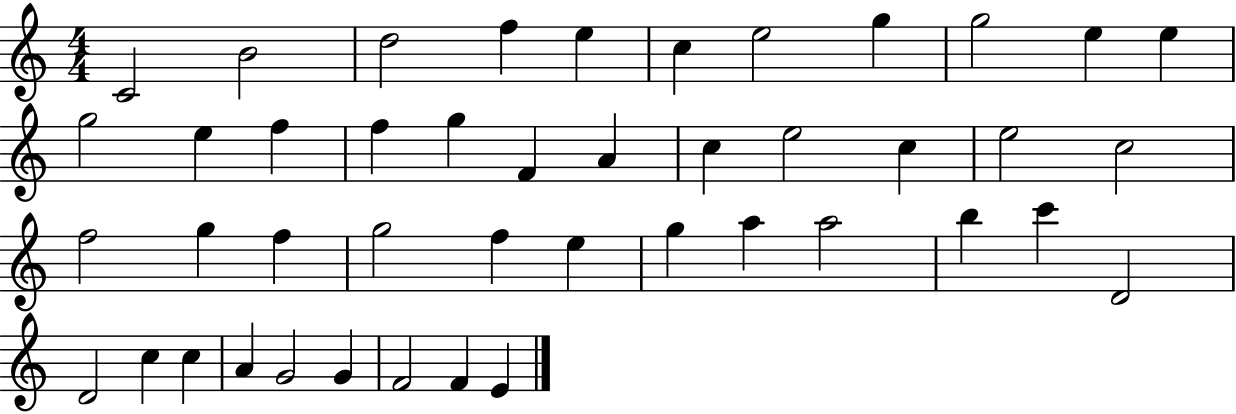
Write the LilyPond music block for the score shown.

{
  \clef treble
  \numericTimeSignature
  \time 4/4
  \key c \major
  c'2 b'2 | d''2 f''4 e''4 | c''4 e''2 g''4 | g''2 e''4 e''4 | \break g''2 e''4 f''4 | f''4 g''4 f'4 a'4 | c''4 e''2 c''4 | e''2 c''2 | \break f''2 g''4 f''4 | g''2 f''4 e''4 | g''4 a''4 a''2 | b''4 c'''4 d'2 | \break d'2 c''4 c''4 | a'4 g'2 g'4 | f'2 f'4 e'4 | \bar "|."
}